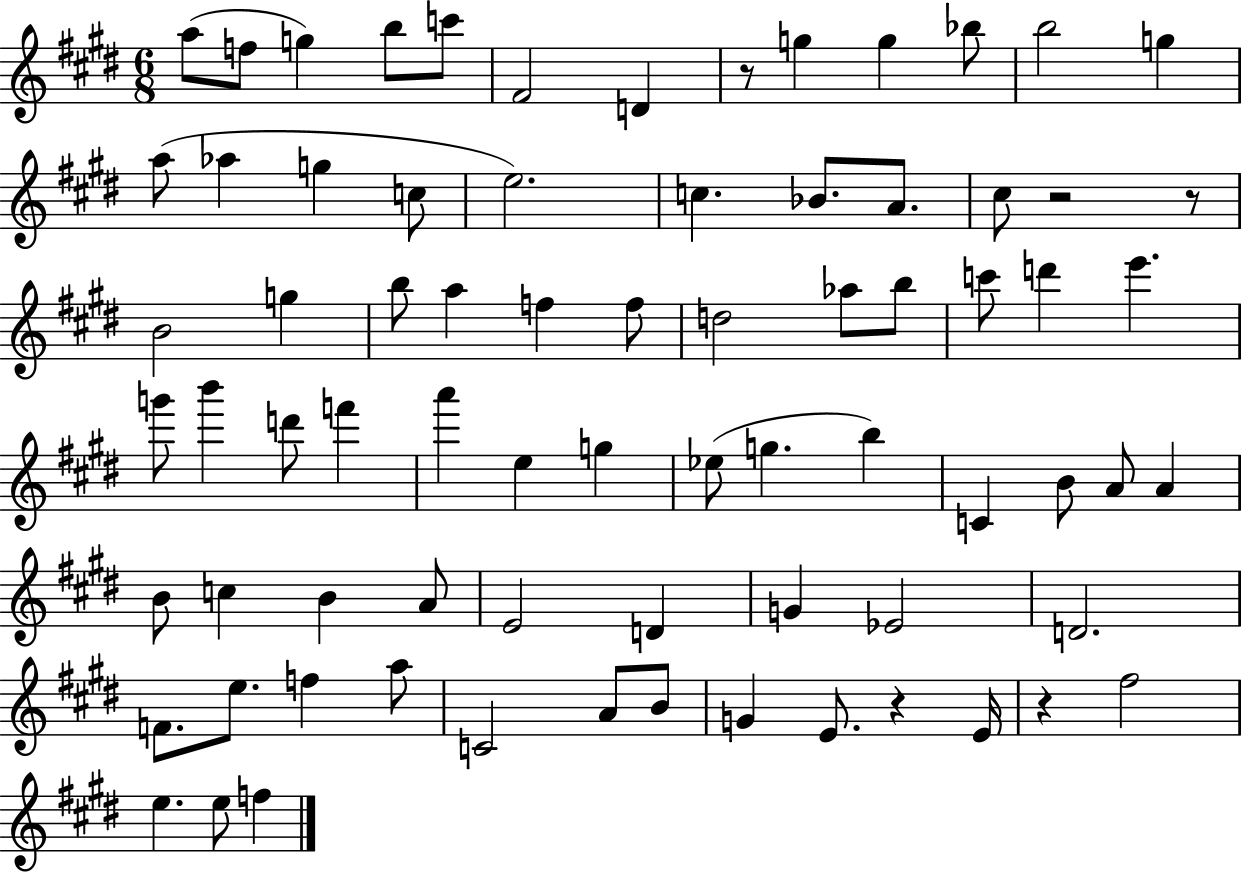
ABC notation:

X:1
T:
M:6/8
L:1/8
K:E
(a =f =g2) b =c' | F4 =D2 | z =g2 =g2 _b | b4 =g2 |
(a _a2 =g2 =c | e6) | =c3 _B3/2 A3/2 | c z4 z |
B4 =g2 | b a2 =f2 =f | =d4 _a b | =c' =d'2 e'3 |
=g' b'2 =d' =f'2 | a'2 e2 =g2 | (_e =g3 b2) | =C2 B A A2 |
B =c2 B2 A | E4 =D2 | =G2 _E4 | =D6 |
=F3/2 e3/2 =f2 a | =C4 A B | =G2 E3/2 z2 E/2 | z2 f4 |
e3 e =f2 |]